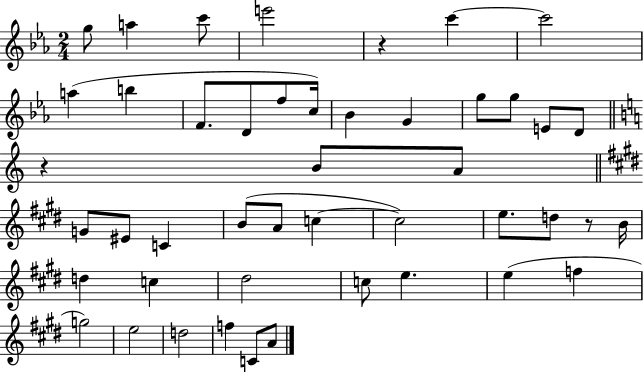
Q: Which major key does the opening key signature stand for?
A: Eb major